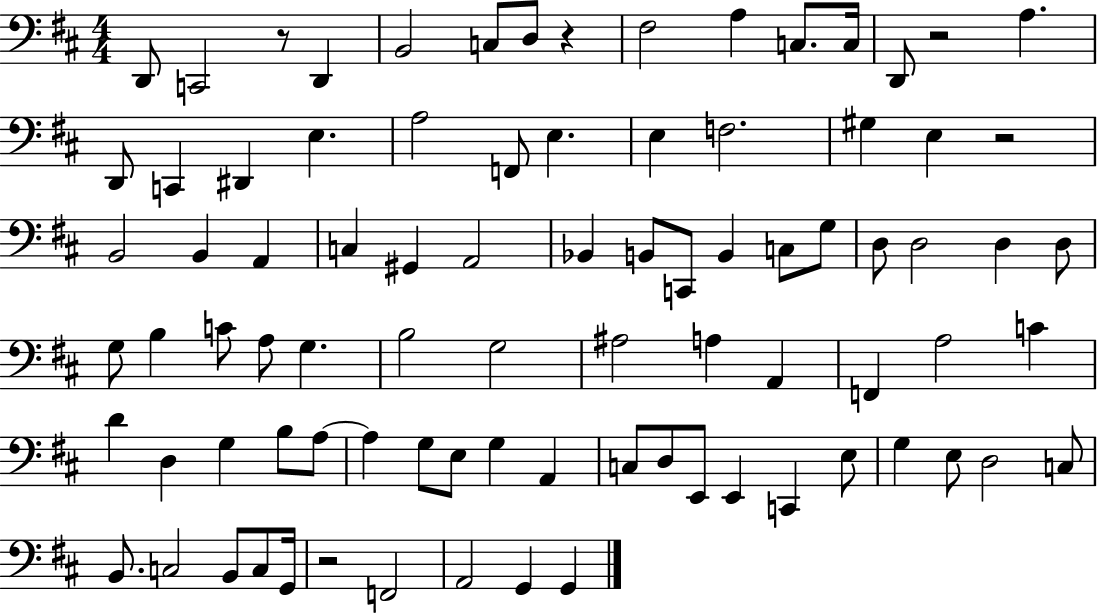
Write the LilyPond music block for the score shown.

{
  \clef bass
  \numericTimeSignature
  \time 4/4
  \key d \major
  d,8 c,2 r8 d,4 | b,2 c8 d8 r4 | fis2 a4 c8. c16 | d,8 r2 a4. | \break d,8 c,4 dis,4 e4. | a2 f,8 e4. | e4 f2. | gis4 e4 r2 | \break b,2 b,4 a,4 | c4 gis,4 a,2 | bes,4 b,8 c,8 b,4 c8 g8 | d8 d2 d4 d8 | \break g8 b4 c'8 a8 g4. | b2 g2 | ais2 a4 a,4 | f,4 a2 c'4 | \break d'4 d4 g4 b8 a8~ | a4 g8 e8 g4 a,4 | c8 d8 e,8 e,4 c,4 e8 | g4 e8 d2 c8 | \break b,8. c2 b,8 c8 g,16 | r2 f,2 | a,2 g,4 g,4 | \bar "|."
}